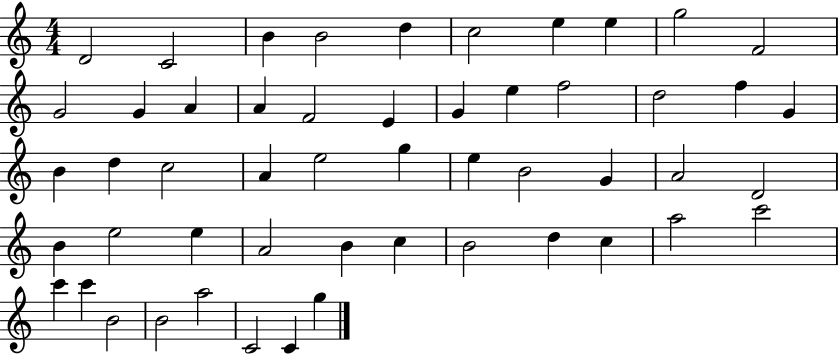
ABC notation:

X:1
T:
M:4/4
L:1/8
K:C
D4 C4 | B2 B4 d2 | c4 e2 e2 | g4 F4 |
G4 G2 A2 | A2 F4 E2 | G2 e2 f4 | d4 f2 G2 |
B2 d2 c4 | A2 e4 g2 | e2 B4 G2 | A4 D4 |
B2 e4 e2 | A4 B2 c2 | B4 d2 c2 | a4 c'4 |
c'2 c'2 B4 | B4 a4 | C4 C2 g2 |]